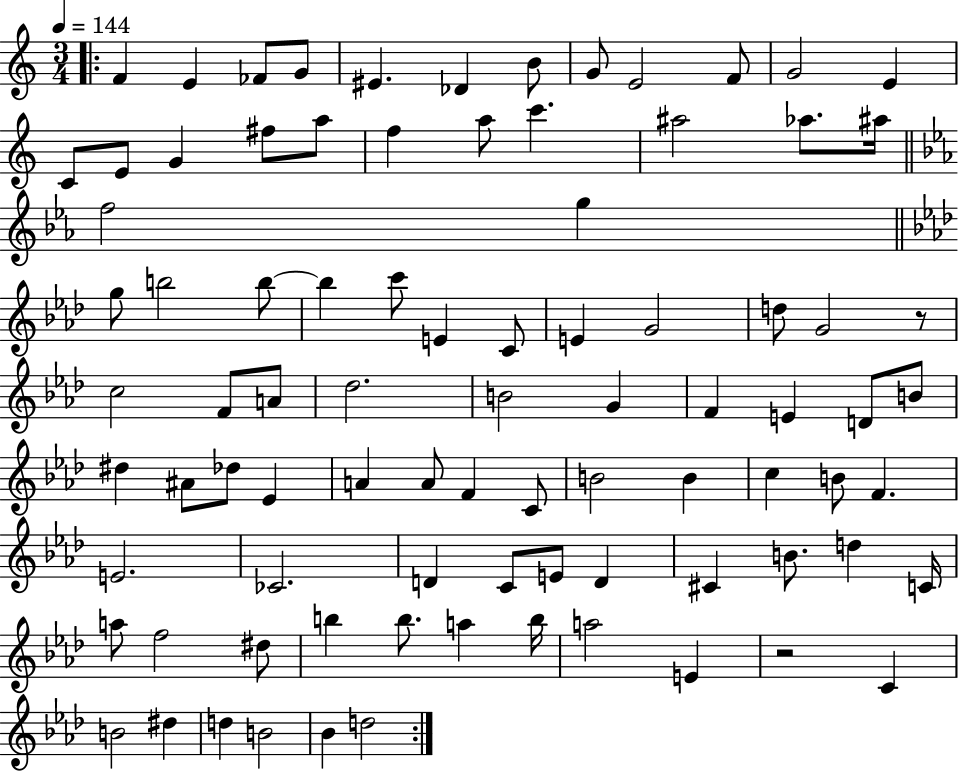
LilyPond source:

{
  \clef treble
  \numericTimeSignature
  \time 3/4
  \key c \major
  \tempo 4 = 144
  \repeat volta 2 { \bar ".|:" f'4 e'4 fes'8 g'8 | eis'4. des'4 b'8 | g'8 e'2 f'8 | g'2 e'4 | \break c'8 e'8 g'4 fis''8 a''8 | f''4 a''8 c'''4. | ais''2 aes''8. ais''16 | \bar "||" \break \key c \minor f''2 g''4 | \bar "||" \break \key aes \major g''8 b''2 b''8~ | b''4 c'''8 e'4 c'8 | e'4 g'2 | d''8 g'2 r8 | \break c''2 f'8 a'8 | des''2. | b'2 g'4 | f'4 e'4 d'8 b'8 | \break dis''4 ais'8 des''8 ees'4 | a'4 a'8 f'4 c'8 | b'2 b'4 | c''4 b'8 f'4. | \break e'2. | ces'2. | d'4 c'8 e'8 d'4 | cis'4 b'8. d''4 c'16 | \break a''8 f''2 dis''8 | b''4 b''8. a''4 b''16 | a''2 e'4 | r2 c'4 | \break b'2 dis''4 | d''4 b'2 | bes'4 d''2 | }
}